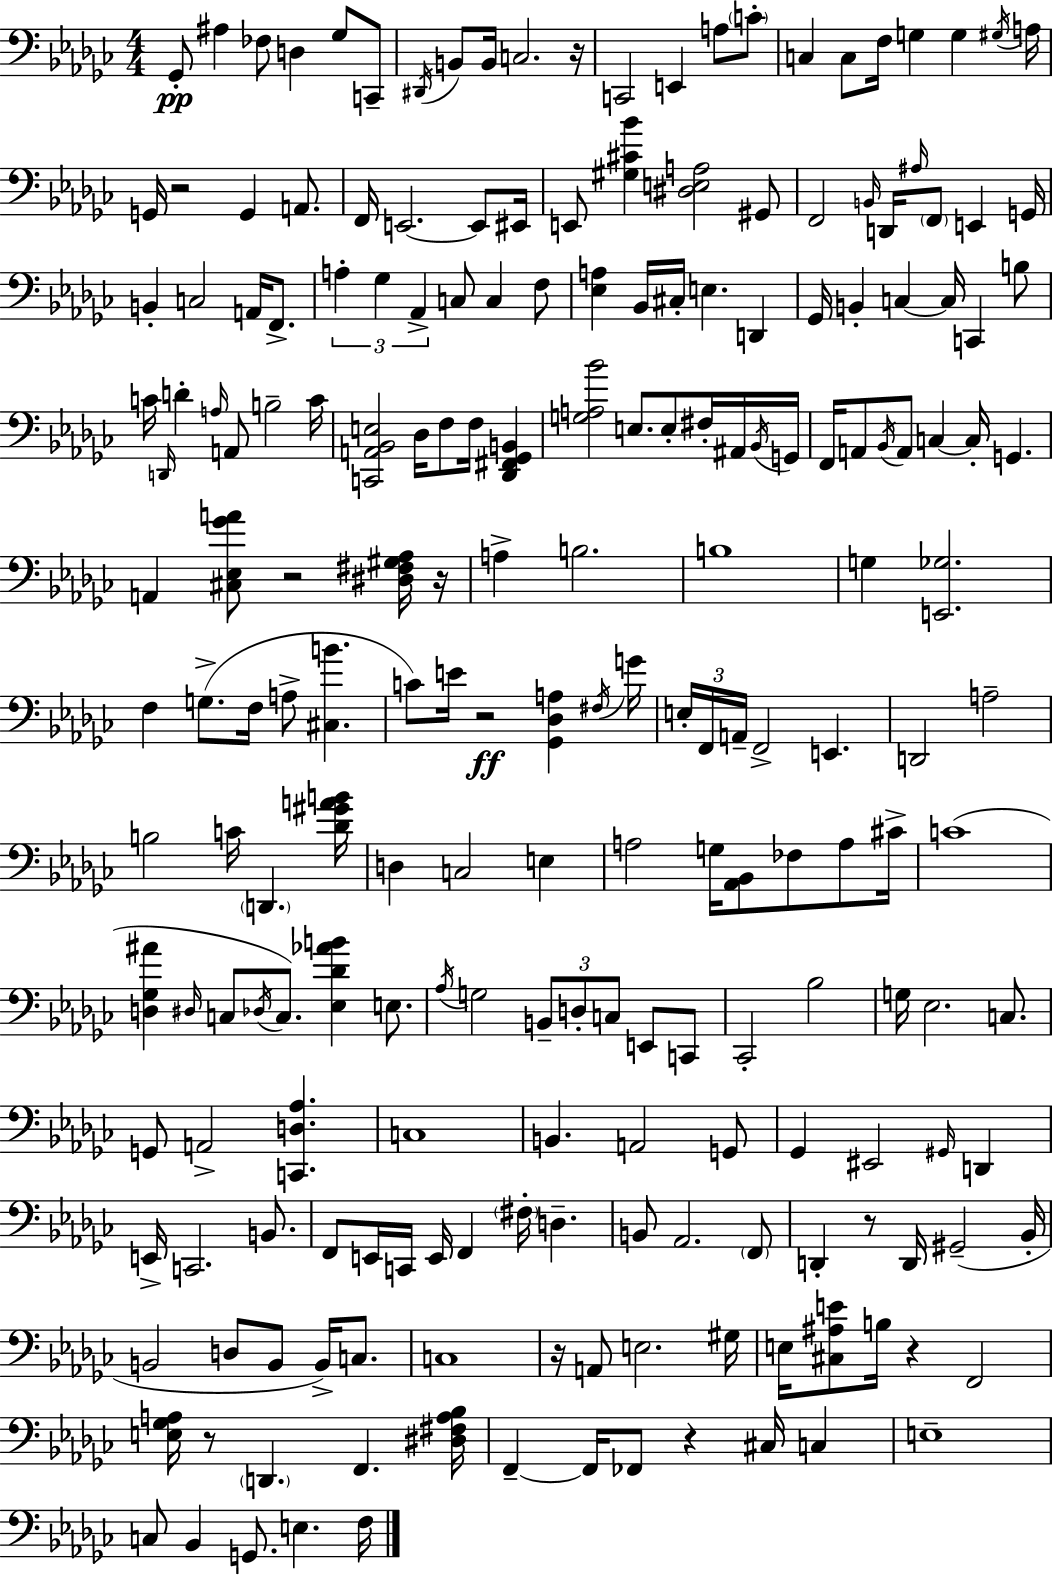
X:1
T:
M:4/4
L:1/8
K:Ebm clef=bass
!pp!.G,, ^A,2 _F, =D,2 G, !tenuto!=C,, | {/^D,,/2} =B,, =B,,/2 =C,6 z/2 | =C,,4 =E,,2 =A, .=C | =C,2 =C, F,/2 =G,2 =G,2 {/^G,/2} =A,/2 |
=G,,/2 z4 =G,,2 =A,,3/2 | F,,/2 =E,,6- =E,, ^E,,/2 | =E,, [^G,^CB]2 [^D,=E,=A,]4 ^G,, | F,,4 {=B,,/2} =D,,/2 {^A,/2} F,, =E,,2 =G,,/2 |
.=B,,2 =C,4 =A,,/2 !accent!F,,3/2 | (3.=A,2 G,2 !accent!_A,,2 =C, =C,2 F, | [E,=A,]2 B,,/2 .^C,/2 =E,3 =D,,2 | G,,/2 .=B,,2 =C,2- =C,/2 =C,,2 =B, |
=C/2 {=D,,/2} .=D2 {=A,/2} =A,, !tenuto!=B,4 =C/2 | [=C,,=A,,B,,=E,]4 D,/2 F, F,/2 [D,,^F,,G,,=B,,]2 | [=G,=A,B]4 =E,3/2 .=E, .^F,/2 ^A,,/2 {/B,,/2} =G,,/2 | F,,/2 =A,, {/B,,/2} =A,, =C,2- .=C,/2 =G,,3 |
=A,,2 [^C,E,G=A] z4 [^D,^F,^G,_A,]/2 z/2 | !accent!=A,2 =B,6 | =B,8 | =G,2 [=E,,_G,]6 |
F,2 (!accent!=G,3/2 F,/2 !accent!=A, [^C,=B]3 | =C) =E/2 !ff!z4 [G,,D,=A,]2 {/^F,/2} =G/2 | (3.=E,/2 F,,/2 !tenuto!=A,,/2 !accent!F,,4 =E,,3 | =D,,4 !tenuto!=A,4 |
=B,4 =C/2 =D,,3 [_D^G=A=B]/2 | =D,2 =C,4 =E,2 | =A,4 =G,/2 [_A,,B,,] _F, =A, !accent!^C/2 | (=C8 |
[=D,G,^A]2 {^D,/2} =C, {/_D,/2} =C,3/2) [E,_D_A=B]2 =E,3/2 | {/A,/2} =G,4 (3!tenuto!=B,, .=D, =C, =E,, =C,, | .C,,4 B,4 | =G,/2 E,6 =C,3/2 |
=G,, !accent!=A,,4 [=C,,=D,_A,]3 | =C,8 | =B,,3 =A,,4 =G,, | G,,2 ^E,,4 {^G,,/2} =D,,2 |
!accent!=E,,/2 =C,,6 =B,,3/2 | F,, =E,,/2 =C,,/2 =E,,/2 F,,2 .^F,/2 !tenuto!=D,3 | =B,, A,,6 F,, | .=D,,2 z =D,,/2 (!tenuto!^G,,4 .B,,/2 |
=B,,4 =D, =B,, !accent!=B,,/2) =C,3/2 | =C,8 | z/2 =A,, =E,6 ^G,/2 | =E,/2 [^C,^A,=E] =B,/2 z2 F,,4 |
[=E,G,=A,]/2 z =D,,3 F,,3 [^D,^F,=A,B,]/2 | !tenuto!F,,2- F,,/2 _F,, z2 ^C,/2 =C,2 | !tenuto!=E,8 | =C, B,,2 =G,,3/2 =E,3 F,/2 |]